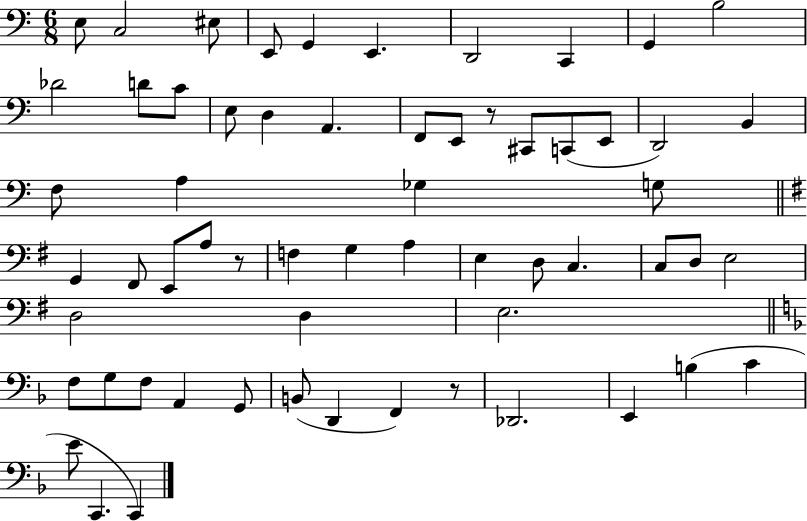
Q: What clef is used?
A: bass